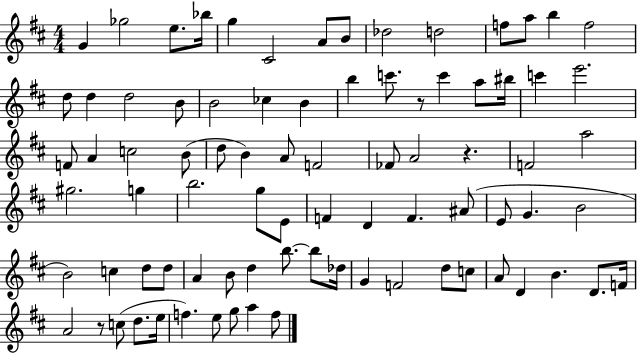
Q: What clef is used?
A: treble